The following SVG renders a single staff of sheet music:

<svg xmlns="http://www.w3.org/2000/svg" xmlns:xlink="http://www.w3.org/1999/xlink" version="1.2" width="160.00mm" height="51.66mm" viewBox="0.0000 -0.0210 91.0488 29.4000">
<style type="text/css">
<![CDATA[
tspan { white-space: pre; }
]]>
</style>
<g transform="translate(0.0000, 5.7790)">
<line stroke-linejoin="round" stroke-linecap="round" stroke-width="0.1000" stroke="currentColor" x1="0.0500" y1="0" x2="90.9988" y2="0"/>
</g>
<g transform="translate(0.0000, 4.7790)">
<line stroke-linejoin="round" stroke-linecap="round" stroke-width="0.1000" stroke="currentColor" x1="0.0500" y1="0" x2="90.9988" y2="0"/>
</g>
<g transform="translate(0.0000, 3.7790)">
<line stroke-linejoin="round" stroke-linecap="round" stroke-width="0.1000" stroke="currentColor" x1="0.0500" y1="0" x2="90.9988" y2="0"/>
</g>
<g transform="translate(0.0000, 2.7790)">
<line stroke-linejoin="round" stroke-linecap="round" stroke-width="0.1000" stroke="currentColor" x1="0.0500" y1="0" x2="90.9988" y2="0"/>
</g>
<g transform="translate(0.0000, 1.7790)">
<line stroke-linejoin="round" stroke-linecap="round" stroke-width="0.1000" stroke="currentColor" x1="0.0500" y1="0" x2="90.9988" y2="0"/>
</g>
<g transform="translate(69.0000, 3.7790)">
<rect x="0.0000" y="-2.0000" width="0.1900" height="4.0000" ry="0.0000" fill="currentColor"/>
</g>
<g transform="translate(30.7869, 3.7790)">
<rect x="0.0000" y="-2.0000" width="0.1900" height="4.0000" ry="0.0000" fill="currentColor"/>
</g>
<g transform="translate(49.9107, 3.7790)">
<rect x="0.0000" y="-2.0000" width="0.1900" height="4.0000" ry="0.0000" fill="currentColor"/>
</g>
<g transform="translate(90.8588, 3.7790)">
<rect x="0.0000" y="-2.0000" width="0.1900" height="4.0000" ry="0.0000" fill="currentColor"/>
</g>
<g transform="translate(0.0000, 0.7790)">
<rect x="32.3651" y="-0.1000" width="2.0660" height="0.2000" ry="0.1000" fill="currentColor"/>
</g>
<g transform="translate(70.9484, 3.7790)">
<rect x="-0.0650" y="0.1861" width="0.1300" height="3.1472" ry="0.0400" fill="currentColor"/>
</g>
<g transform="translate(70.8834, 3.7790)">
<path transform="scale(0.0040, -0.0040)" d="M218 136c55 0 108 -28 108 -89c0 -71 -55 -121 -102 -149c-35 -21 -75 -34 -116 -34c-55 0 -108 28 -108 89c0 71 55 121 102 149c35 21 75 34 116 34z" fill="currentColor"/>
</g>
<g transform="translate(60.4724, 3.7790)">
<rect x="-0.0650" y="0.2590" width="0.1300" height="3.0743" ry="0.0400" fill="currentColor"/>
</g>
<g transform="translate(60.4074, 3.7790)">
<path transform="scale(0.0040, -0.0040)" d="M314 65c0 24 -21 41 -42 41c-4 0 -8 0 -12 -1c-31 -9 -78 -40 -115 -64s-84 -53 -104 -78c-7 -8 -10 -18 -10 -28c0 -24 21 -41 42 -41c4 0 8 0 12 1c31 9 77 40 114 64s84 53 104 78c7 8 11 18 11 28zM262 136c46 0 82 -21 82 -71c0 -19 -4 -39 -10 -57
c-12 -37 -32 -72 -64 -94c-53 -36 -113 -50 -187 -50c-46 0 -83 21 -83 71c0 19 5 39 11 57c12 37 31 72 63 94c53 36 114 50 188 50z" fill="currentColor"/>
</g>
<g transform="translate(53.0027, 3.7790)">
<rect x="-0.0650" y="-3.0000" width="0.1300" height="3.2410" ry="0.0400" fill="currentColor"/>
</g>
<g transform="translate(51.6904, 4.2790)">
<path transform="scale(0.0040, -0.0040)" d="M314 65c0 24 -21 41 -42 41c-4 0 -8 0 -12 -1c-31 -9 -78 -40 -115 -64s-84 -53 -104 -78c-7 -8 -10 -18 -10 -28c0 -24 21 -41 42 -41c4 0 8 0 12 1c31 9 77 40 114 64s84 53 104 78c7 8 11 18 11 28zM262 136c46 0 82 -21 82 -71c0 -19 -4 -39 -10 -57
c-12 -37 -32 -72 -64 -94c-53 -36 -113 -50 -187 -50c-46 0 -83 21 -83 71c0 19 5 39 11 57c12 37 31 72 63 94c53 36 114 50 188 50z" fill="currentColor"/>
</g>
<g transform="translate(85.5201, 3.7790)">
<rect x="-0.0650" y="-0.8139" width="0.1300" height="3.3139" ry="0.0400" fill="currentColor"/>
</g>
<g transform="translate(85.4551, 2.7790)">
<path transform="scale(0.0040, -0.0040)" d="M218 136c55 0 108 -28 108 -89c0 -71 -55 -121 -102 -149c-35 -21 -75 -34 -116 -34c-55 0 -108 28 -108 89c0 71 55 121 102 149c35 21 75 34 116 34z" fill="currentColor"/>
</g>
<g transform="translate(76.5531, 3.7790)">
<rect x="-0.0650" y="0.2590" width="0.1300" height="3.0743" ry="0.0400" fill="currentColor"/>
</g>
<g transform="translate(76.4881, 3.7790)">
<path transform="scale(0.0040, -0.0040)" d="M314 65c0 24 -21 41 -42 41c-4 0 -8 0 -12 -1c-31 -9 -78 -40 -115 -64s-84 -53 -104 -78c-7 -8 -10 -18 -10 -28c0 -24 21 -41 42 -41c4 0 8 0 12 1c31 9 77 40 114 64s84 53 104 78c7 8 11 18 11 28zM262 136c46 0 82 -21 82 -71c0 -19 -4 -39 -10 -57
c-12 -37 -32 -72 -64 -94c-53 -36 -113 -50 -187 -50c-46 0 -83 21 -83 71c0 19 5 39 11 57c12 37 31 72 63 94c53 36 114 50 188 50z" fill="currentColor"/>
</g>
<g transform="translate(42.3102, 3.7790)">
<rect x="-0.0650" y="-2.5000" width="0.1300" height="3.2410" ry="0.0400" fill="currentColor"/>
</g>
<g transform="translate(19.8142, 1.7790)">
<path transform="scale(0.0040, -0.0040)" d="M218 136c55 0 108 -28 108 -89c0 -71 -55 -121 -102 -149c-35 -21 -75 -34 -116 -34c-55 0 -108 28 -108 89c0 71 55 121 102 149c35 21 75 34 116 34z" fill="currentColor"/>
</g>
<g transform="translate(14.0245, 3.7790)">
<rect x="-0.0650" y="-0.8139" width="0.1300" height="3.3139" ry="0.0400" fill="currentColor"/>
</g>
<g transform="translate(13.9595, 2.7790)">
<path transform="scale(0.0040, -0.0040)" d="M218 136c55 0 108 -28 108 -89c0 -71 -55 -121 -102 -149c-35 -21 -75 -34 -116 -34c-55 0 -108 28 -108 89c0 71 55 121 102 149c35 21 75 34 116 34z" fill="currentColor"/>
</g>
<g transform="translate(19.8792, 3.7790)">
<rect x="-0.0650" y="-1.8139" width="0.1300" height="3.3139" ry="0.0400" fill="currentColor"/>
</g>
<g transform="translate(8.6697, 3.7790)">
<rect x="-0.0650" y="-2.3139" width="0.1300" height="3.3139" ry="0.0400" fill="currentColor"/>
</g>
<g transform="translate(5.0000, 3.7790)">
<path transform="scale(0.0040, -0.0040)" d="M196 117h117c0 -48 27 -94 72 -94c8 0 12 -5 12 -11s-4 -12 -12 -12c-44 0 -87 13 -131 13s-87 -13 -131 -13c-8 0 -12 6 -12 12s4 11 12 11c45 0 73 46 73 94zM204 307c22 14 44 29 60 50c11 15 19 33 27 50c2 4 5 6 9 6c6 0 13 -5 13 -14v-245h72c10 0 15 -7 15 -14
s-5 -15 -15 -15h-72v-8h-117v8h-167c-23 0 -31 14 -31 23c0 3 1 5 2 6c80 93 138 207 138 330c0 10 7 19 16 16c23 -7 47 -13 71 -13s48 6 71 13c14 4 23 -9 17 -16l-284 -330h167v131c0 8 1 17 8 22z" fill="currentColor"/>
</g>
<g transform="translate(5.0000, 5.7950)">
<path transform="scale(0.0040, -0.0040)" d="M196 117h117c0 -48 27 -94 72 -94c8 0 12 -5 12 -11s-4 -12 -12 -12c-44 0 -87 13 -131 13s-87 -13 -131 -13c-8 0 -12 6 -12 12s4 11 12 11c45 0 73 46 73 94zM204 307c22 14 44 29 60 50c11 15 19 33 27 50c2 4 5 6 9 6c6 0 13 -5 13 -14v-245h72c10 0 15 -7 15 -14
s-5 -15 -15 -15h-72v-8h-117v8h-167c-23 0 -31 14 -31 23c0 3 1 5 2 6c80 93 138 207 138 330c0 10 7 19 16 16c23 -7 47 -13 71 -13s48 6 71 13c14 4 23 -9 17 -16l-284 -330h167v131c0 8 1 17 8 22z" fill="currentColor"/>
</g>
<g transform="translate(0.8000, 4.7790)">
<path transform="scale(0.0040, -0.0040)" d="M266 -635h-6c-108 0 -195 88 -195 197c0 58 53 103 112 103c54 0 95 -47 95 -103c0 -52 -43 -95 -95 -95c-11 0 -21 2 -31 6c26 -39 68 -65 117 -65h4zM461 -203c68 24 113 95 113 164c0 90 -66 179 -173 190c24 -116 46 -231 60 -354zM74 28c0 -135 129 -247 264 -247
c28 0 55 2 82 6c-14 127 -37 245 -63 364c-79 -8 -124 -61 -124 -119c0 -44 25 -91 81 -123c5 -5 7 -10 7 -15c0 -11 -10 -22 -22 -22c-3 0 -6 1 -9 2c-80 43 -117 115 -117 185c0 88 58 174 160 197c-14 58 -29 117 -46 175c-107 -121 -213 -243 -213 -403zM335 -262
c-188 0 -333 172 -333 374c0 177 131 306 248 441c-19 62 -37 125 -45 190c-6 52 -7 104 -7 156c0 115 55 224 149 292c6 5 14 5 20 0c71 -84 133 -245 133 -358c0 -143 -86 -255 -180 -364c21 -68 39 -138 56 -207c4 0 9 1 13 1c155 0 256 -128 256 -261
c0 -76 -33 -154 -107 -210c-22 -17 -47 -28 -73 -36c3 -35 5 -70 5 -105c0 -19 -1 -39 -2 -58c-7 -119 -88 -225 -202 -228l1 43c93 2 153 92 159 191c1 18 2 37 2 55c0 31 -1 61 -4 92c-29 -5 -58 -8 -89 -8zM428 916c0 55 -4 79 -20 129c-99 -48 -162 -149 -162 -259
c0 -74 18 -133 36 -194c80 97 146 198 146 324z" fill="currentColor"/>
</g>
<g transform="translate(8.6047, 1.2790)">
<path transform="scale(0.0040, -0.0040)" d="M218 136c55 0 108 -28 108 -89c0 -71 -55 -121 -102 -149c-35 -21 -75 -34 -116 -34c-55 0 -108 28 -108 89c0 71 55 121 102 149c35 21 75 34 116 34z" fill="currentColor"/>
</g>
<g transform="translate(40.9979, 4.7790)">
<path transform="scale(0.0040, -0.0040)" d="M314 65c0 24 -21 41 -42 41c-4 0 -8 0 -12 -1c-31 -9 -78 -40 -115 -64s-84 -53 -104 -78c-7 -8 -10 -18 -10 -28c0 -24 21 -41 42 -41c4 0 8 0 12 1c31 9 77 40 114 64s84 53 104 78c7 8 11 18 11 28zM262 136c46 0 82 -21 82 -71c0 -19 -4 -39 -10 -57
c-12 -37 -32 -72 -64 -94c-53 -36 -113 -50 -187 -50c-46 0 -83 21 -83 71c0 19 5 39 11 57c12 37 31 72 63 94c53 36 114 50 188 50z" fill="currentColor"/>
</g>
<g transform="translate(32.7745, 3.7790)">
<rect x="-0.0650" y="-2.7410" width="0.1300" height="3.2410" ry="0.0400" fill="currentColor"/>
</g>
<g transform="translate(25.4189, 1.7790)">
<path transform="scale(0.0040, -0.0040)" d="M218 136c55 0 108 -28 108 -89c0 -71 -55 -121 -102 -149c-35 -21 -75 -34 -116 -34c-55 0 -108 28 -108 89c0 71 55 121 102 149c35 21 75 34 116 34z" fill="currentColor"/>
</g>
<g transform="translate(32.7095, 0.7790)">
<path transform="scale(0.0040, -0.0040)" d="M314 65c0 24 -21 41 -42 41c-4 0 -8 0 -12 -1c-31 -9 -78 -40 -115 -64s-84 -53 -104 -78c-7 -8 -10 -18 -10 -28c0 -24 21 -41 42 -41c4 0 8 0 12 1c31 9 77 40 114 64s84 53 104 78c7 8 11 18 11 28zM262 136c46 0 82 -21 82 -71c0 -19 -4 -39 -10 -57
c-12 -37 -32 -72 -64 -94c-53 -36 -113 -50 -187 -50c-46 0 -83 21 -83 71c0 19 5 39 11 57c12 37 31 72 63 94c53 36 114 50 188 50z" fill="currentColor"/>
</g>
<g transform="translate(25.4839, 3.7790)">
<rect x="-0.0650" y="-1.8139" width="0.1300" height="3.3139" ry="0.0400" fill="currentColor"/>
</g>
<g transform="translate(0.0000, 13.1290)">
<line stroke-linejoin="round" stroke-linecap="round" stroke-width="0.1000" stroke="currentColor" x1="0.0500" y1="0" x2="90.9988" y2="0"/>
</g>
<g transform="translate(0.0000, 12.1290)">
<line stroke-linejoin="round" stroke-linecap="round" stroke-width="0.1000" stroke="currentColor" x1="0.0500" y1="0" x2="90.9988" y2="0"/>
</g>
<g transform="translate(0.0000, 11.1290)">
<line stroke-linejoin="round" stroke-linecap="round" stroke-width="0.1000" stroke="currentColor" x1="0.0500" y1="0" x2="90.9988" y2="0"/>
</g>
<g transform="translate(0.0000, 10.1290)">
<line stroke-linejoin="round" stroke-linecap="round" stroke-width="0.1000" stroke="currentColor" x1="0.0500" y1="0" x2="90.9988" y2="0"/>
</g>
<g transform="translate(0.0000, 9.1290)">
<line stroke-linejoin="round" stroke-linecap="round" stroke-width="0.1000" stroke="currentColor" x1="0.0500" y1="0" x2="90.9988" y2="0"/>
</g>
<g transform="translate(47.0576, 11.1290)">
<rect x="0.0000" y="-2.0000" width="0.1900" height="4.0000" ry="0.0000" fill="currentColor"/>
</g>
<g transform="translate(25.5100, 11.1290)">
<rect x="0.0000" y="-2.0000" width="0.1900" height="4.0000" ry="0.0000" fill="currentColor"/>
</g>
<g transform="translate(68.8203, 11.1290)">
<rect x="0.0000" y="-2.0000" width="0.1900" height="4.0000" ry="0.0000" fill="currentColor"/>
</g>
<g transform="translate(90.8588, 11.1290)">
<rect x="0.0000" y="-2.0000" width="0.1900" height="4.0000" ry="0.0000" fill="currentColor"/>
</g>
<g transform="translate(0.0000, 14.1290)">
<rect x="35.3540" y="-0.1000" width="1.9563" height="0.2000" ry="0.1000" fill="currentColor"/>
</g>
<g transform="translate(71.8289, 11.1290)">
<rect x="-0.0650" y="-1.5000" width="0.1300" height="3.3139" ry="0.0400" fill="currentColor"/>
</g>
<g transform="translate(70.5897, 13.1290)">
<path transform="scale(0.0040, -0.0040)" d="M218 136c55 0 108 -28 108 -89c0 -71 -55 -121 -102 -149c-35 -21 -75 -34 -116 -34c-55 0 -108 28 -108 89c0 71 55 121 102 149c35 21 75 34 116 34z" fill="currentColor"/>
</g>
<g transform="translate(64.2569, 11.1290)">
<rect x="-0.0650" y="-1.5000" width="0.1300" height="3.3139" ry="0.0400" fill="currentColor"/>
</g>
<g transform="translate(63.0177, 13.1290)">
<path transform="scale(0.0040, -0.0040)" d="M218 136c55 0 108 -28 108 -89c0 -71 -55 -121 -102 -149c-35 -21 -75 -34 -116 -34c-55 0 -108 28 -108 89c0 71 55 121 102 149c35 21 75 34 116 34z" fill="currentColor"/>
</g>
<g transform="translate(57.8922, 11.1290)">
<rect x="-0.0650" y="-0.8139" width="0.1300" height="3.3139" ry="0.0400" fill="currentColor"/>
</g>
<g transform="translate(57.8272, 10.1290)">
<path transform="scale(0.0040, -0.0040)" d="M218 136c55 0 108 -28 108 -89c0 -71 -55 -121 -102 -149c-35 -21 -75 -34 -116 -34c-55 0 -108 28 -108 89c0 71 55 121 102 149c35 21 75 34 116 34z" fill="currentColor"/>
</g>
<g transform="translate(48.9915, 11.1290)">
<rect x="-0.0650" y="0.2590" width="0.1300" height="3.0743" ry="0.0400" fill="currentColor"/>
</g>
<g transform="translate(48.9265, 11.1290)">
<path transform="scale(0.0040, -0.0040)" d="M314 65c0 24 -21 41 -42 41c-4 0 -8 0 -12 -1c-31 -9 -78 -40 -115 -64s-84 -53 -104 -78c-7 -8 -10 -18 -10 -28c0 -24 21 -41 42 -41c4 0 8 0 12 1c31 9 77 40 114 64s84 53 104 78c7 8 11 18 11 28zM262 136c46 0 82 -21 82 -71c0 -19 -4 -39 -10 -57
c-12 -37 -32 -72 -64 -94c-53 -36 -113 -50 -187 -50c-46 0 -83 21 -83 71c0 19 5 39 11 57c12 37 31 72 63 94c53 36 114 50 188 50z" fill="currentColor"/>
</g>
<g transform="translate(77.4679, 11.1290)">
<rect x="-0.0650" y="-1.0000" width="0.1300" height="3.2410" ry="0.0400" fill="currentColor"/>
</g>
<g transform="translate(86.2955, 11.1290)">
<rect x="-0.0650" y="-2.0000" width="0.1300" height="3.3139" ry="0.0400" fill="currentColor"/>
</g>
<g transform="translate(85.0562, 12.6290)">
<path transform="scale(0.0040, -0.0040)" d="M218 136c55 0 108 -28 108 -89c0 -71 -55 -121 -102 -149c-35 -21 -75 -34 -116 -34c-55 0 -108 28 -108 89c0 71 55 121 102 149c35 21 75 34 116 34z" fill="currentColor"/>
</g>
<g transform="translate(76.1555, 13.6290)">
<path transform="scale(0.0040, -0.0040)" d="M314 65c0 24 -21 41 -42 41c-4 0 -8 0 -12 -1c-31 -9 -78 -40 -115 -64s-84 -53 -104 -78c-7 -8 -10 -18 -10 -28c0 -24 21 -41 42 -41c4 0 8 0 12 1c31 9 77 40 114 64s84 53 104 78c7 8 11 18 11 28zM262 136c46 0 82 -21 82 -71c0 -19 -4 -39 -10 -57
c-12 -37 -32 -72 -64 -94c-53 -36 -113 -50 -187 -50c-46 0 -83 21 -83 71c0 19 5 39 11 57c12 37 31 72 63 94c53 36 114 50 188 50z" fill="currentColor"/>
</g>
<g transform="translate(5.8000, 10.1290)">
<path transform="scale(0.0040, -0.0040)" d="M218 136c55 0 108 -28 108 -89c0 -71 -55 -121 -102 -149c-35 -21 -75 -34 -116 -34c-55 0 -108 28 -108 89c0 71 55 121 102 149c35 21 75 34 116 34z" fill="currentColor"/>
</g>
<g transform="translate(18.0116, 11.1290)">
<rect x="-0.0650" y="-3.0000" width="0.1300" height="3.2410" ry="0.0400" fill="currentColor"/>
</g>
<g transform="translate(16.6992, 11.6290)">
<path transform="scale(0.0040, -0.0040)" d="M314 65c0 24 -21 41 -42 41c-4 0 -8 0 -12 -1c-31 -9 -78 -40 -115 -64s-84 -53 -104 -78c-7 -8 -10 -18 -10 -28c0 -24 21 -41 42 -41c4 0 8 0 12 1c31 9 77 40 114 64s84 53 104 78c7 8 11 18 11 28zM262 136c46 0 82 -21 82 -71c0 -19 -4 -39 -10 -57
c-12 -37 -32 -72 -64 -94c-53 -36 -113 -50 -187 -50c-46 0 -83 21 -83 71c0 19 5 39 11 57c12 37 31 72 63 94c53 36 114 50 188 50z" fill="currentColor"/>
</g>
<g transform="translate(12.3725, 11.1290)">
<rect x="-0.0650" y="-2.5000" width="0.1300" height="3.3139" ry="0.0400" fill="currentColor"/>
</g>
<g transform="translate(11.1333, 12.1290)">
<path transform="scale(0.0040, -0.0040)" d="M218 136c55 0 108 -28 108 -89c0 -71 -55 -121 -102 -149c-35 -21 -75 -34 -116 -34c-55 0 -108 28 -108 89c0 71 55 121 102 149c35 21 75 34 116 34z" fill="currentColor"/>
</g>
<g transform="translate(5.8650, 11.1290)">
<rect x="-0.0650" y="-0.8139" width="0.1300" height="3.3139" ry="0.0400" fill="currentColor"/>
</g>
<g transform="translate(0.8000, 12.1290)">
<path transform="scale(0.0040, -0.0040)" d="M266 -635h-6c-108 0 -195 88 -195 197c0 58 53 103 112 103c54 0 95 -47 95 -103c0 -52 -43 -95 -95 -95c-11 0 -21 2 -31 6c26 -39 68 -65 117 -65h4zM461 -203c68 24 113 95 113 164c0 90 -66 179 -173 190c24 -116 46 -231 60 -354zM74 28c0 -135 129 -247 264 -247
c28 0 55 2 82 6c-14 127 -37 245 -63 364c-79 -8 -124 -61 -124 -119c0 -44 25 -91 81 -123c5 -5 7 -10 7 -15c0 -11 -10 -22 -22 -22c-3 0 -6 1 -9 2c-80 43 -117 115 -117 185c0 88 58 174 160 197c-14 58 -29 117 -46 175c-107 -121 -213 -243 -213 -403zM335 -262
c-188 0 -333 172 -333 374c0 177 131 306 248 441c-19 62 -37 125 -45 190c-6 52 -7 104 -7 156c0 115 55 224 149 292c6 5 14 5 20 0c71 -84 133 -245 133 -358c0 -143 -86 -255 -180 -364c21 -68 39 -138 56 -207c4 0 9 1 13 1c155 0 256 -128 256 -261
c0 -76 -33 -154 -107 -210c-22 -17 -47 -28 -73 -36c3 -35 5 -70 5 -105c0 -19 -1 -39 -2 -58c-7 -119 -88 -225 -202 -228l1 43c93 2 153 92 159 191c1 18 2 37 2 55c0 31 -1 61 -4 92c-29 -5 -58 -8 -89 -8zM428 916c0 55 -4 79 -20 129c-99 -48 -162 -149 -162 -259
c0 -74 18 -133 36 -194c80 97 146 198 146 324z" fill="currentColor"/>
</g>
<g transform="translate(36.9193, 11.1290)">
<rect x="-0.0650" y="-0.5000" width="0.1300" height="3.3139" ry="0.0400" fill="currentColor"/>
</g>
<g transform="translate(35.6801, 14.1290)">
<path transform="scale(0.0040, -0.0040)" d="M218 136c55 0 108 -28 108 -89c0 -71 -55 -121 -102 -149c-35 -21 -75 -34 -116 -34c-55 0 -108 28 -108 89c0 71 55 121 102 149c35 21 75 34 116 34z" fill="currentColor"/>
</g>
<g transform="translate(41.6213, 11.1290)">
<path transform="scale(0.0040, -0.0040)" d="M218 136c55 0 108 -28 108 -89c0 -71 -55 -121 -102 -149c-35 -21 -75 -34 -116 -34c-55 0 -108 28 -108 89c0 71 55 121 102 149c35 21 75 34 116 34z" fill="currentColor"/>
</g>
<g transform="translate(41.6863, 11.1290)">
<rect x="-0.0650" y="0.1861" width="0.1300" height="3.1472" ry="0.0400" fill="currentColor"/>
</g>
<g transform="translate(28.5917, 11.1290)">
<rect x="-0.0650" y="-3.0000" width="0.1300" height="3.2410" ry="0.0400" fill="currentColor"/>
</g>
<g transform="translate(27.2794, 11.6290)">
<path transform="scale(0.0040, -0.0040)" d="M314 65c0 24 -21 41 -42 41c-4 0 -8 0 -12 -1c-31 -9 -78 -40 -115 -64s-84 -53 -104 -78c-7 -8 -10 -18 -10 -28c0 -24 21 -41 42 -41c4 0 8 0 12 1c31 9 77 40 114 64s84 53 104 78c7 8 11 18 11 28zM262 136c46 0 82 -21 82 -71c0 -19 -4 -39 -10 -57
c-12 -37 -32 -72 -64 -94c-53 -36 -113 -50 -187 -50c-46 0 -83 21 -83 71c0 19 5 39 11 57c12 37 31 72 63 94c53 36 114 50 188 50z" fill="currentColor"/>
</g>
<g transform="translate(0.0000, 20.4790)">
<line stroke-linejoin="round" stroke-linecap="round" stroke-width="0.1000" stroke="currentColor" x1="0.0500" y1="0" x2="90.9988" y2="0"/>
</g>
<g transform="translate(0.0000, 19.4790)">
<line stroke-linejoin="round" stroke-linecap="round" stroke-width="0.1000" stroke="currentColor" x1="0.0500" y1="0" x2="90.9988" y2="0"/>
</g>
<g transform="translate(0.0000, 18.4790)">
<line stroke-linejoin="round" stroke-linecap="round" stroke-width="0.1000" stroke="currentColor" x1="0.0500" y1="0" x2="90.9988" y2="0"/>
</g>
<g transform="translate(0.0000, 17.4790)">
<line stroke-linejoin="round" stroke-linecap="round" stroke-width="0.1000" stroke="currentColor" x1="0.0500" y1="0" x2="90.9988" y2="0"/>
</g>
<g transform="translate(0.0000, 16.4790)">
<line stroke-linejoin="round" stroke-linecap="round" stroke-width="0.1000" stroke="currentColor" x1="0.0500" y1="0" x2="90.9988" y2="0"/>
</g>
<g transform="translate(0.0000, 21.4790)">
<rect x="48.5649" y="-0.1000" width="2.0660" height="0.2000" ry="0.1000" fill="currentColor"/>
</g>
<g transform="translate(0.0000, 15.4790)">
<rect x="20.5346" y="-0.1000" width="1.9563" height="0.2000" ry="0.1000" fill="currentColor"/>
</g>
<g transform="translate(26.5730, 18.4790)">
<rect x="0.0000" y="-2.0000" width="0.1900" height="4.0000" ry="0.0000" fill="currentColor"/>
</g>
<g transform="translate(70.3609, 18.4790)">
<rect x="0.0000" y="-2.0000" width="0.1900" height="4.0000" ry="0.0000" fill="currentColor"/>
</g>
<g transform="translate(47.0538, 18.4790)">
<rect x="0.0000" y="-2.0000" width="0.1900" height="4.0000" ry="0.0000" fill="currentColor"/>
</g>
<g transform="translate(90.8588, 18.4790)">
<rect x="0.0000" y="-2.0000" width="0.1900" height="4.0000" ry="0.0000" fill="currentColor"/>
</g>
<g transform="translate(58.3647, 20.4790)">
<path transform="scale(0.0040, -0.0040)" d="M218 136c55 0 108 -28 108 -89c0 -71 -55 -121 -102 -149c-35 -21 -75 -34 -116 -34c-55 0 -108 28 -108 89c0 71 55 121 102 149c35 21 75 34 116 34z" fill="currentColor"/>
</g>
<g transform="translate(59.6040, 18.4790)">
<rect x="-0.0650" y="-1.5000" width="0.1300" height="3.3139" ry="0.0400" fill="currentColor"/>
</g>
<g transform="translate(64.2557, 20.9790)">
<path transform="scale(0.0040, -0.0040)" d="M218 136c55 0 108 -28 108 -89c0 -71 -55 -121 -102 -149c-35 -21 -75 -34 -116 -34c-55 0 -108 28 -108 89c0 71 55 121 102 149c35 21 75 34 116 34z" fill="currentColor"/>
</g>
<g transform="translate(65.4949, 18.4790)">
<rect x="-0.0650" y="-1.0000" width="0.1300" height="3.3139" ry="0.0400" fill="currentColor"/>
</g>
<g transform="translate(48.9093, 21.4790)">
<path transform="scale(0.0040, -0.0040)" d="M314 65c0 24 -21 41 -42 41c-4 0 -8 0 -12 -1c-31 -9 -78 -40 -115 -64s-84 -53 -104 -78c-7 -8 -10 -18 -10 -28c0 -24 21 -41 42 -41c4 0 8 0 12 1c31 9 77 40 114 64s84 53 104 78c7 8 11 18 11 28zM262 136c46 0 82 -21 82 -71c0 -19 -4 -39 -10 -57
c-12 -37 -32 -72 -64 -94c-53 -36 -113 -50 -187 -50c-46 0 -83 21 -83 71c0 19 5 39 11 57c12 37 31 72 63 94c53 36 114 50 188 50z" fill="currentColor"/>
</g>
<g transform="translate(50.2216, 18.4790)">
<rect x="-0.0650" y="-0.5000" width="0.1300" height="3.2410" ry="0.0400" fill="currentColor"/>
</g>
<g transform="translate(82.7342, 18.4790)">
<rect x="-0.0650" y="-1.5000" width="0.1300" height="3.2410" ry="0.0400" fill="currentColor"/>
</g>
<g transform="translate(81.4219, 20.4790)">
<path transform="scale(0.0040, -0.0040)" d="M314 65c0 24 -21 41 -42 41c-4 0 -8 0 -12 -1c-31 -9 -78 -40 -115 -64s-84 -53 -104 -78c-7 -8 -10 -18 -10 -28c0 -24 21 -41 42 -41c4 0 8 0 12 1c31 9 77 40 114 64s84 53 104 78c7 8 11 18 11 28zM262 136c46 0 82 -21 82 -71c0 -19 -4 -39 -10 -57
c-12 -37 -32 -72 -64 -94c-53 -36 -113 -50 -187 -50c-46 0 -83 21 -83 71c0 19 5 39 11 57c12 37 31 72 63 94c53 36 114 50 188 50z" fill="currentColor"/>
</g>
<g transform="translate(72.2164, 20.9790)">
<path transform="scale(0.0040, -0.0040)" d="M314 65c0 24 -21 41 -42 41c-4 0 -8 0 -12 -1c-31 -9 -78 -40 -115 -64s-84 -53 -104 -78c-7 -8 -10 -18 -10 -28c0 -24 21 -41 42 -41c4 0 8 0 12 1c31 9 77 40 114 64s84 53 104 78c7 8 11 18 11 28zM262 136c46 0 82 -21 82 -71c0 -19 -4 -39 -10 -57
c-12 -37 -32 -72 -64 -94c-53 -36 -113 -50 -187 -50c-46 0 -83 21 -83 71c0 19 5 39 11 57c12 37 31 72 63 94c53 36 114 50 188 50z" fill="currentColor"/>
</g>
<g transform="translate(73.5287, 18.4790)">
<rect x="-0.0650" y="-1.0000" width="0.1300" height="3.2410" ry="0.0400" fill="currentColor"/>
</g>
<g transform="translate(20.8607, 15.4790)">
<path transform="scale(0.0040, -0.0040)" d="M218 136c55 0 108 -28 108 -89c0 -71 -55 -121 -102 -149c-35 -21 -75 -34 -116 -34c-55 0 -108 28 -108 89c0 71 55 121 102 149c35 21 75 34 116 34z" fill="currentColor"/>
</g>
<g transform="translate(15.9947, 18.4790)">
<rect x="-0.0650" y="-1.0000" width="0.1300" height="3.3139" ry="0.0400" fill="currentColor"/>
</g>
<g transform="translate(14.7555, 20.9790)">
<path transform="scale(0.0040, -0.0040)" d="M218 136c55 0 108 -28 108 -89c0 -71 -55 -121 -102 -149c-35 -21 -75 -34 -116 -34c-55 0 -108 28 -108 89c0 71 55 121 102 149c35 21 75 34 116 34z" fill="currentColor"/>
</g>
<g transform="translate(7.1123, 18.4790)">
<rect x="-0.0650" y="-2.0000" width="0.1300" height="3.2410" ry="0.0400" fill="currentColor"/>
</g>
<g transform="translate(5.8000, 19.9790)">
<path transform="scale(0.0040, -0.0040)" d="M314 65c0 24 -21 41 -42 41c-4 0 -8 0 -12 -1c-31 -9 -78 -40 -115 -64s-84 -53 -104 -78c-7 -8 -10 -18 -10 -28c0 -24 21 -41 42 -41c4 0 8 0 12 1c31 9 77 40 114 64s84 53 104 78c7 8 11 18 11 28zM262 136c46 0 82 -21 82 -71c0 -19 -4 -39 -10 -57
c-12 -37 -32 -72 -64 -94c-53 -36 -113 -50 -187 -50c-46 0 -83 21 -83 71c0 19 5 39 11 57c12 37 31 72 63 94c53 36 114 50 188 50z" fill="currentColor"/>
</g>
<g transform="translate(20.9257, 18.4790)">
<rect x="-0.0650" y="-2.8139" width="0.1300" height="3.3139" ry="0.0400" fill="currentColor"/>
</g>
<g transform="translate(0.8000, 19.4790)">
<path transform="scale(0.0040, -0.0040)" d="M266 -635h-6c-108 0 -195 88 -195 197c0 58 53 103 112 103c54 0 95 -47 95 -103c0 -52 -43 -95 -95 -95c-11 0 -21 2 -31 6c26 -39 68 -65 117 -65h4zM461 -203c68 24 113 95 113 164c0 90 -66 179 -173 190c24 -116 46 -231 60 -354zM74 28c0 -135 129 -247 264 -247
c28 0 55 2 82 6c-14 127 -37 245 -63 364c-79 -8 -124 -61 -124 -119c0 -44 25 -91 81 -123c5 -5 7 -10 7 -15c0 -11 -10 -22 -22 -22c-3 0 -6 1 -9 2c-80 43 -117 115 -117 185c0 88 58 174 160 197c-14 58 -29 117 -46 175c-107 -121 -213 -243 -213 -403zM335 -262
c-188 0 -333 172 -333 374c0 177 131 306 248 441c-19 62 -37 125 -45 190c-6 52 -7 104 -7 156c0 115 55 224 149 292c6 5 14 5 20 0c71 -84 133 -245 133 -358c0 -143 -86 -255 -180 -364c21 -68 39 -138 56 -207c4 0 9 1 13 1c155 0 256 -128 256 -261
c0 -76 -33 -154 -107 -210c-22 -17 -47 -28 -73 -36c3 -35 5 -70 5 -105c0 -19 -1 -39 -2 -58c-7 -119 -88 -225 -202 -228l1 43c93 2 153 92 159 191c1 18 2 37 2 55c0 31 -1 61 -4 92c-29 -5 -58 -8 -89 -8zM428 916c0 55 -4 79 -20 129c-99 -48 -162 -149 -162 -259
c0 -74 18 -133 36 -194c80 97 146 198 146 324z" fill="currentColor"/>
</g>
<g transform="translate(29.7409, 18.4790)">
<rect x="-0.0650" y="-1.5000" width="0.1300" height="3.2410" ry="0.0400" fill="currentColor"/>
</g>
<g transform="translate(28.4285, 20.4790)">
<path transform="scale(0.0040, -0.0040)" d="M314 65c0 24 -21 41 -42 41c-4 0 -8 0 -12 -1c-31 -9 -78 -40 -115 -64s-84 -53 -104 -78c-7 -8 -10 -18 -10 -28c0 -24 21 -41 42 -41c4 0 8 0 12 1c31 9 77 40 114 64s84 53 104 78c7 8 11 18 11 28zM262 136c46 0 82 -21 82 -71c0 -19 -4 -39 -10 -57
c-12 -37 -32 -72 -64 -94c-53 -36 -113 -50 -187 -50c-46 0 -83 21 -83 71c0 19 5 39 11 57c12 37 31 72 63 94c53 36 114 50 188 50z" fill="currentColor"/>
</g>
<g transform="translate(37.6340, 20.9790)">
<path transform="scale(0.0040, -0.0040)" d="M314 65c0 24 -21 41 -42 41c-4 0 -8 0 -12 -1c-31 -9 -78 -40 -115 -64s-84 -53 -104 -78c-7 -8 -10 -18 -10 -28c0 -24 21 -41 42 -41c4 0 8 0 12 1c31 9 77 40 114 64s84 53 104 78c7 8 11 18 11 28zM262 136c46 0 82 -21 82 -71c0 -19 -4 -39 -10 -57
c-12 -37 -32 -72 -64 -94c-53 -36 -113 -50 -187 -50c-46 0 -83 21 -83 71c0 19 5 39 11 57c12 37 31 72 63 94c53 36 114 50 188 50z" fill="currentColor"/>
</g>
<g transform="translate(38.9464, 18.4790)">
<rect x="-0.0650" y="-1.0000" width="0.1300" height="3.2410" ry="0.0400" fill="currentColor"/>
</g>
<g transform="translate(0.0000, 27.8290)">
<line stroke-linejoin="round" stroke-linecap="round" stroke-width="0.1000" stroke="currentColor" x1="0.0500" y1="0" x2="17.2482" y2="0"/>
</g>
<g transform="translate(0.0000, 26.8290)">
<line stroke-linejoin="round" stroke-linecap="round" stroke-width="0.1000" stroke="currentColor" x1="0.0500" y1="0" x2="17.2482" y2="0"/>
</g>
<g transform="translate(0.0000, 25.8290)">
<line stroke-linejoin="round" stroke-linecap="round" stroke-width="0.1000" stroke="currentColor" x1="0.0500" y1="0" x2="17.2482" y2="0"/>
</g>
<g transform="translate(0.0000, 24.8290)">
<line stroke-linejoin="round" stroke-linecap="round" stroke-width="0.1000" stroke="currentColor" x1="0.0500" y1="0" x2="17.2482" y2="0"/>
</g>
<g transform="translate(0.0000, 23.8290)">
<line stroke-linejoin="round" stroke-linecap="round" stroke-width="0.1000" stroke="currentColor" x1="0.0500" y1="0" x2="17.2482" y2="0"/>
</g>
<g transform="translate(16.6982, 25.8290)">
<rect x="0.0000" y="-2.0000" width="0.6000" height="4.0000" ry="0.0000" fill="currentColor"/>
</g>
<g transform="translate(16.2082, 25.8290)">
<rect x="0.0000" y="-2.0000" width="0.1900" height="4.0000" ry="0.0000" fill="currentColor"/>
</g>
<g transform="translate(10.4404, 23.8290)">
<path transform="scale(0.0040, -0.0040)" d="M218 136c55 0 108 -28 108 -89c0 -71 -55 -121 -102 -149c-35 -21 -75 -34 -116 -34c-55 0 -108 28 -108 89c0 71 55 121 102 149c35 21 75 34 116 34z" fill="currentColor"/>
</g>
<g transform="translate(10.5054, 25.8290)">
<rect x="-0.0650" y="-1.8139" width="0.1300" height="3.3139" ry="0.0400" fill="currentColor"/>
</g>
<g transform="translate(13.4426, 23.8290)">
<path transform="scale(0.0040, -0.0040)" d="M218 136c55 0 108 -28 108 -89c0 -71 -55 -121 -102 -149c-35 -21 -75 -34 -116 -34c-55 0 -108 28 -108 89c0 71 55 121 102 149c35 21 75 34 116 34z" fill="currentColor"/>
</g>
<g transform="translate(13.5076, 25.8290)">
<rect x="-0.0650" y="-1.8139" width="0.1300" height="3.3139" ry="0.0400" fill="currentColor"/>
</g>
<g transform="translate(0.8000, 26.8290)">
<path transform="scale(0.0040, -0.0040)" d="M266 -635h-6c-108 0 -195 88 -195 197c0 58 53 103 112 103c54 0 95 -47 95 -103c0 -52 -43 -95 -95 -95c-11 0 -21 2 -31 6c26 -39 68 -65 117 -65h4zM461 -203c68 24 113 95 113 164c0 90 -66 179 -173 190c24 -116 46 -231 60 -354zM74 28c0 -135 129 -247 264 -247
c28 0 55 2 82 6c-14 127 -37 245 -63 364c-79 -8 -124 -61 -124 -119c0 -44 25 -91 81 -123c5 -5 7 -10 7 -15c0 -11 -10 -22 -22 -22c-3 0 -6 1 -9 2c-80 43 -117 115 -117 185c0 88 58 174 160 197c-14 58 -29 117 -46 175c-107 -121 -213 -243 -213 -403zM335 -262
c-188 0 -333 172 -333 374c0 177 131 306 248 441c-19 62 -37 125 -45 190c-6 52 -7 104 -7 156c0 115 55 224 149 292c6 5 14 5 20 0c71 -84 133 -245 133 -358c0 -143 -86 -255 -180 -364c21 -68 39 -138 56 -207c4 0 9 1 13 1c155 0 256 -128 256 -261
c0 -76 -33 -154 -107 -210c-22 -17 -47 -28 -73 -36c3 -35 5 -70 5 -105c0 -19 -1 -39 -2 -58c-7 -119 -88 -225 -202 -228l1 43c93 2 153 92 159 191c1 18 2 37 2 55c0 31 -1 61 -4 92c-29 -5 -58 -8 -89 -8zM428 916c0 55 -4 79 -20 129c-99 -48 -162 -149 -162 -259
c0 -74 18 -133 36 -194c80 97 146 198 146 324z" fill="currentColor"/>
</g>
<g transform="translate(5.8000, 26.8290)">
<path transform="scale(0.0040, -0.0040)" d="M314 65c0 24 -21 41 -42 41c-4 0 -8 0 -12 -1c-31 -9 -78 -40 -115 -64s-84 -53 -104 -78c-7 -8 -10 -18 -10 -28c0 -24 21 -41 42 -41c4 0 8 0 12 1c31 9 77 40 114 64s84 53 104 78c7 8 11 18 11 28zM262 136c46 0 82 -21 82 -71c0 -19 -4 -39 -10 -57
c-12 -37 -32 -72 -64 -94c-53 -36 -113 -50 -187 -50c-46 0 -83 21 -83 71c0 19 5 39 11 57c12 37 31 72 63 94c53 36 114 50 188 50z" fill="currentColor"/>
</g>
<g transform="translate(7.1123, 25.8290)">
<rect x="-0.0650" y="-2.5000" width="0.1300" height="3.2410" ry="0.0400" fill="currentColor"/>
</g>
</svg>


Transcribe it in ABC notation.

X:1
T:
M:4/4
L:1/8
K:C
g2 d2 f2 f2 | a4 G4 | A4 B4 | B2 B4 d2 |
d2 G2 A4 | A4 C2 B2 | B4 d2 E2 | E2 D4 F2 |
F4 D2 a2 | E4 D4 | C4 E2 D2 | D4 E4 |
G4 f2 f2 |]